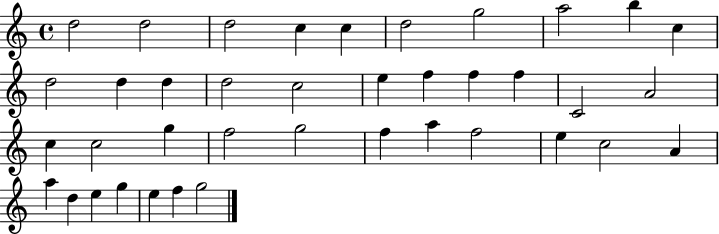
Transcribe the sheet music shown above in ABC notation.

X:1
T:
M:C
L:1/8
K:C
d4 d4 | d4 c2 c2 | d4 g4 | a4 b2 c2 |
d4 d2 d2 | d4 c4 | e2 f2 f2 f2 | C4 A4 |
c2 c4 g2 | f4 g4 | f2 a2 f4 | e2 c4 A2 |
a2 d2 e2 g2 | e2 f2 g4 |]